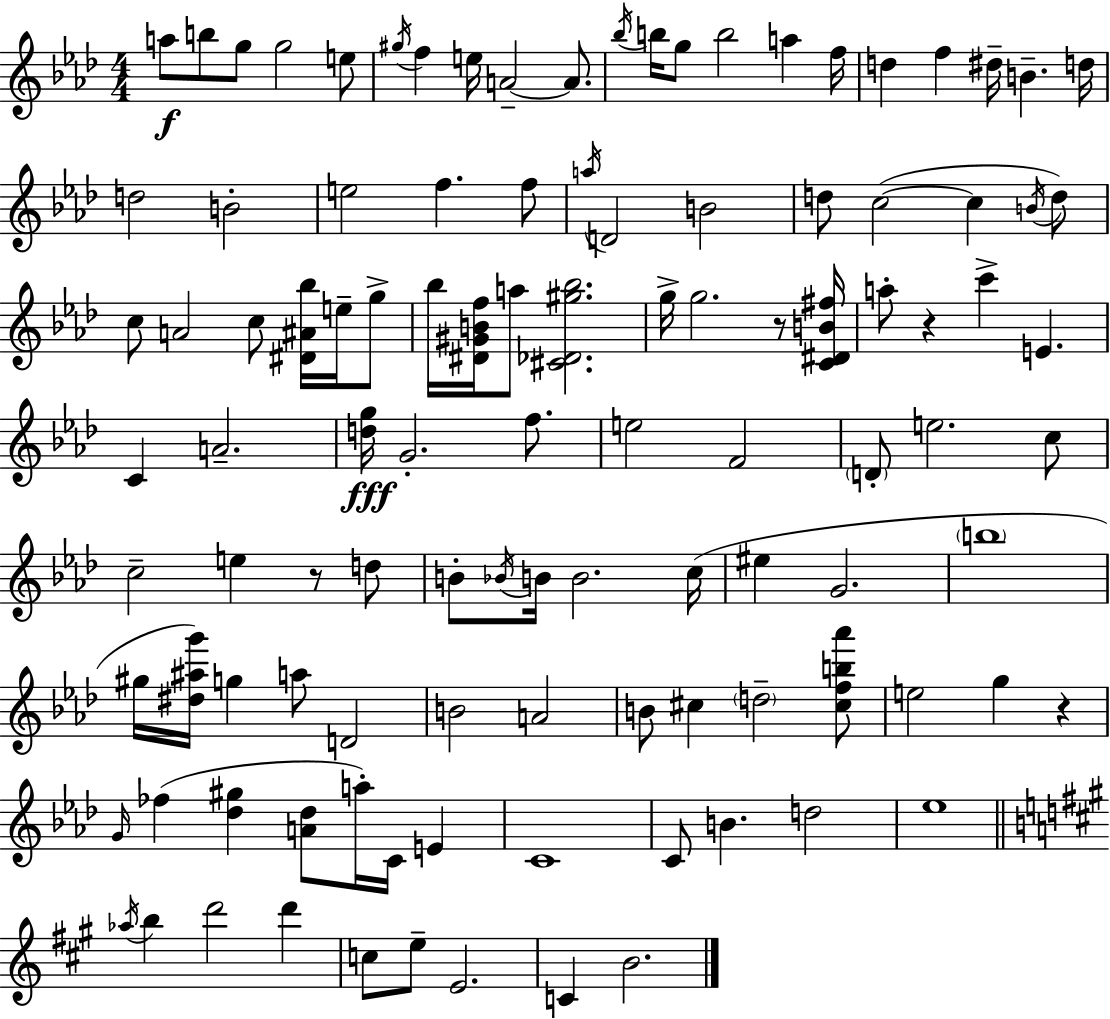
{
  \clef treble
  \numericTimeSignature
  \time 4/4
  \key f \minor
  a''8\f b''8 g''8 g''2 e''8 | \acciaccatura { gis''16 } f''4 e''16 a'2--~ a'8. | \acciaccatura { bes''16 } b''16 g''8 b''2 a''4 f''16 | d''4 f''4 dis''16-- b'4.-- d''16 | \break d''2 b'2-. | e''2 f''4. f''8 | \acciaccatura { a''16 } d'2 b'2 | d''8 c''2~( c''4 \acciaccatura { b'16 } d''8) | \break c''8 a'2 c''8 <dis' ais' bes''>16 e''16-- g''8-> | bes''16 <dis' gis' b' f''>16 a''8 <cis' des' gis'' bes''>2. | g''16-> g''2. r8 <c' dis' b' fis''>16 | a''8-. r4 c'''4-> e'4. | \break c'4 a'2.-- | <d'' g''>16\fff g'2.-. f''8. | e''2 f'2 | \parenthesize d'8-. e''2. c''8 | \break c''2-- e''4 r8 d''8 | b'8-. \acciaccatura { bes'16 } b'16 b'2. c''16( | eis''4 g'2. | \parenthesize b''1 | \break gis''16 <dis'' ais'' g'''>16) g''4 a''8 d'2 | b'2 a'2 | b'8 cis''4 \parenthesize d''2-- <cis'' f'' b'' aes'''>8 | e''2 g''4 r4 | \break \grace { g'16 }( fes''4 <des'' gis''>4 <a' des''>8 a''16-.) c'16 e'4 | c'1 | c'8 b'4. d''2 | ees''1 | \break \bar "||" \break \key a \major \acciaccatura { aes''16 } b''4 d'''2 d'''4 | c''8 e''8-- e'2. | c'4 b'2. | \bar "|."
}